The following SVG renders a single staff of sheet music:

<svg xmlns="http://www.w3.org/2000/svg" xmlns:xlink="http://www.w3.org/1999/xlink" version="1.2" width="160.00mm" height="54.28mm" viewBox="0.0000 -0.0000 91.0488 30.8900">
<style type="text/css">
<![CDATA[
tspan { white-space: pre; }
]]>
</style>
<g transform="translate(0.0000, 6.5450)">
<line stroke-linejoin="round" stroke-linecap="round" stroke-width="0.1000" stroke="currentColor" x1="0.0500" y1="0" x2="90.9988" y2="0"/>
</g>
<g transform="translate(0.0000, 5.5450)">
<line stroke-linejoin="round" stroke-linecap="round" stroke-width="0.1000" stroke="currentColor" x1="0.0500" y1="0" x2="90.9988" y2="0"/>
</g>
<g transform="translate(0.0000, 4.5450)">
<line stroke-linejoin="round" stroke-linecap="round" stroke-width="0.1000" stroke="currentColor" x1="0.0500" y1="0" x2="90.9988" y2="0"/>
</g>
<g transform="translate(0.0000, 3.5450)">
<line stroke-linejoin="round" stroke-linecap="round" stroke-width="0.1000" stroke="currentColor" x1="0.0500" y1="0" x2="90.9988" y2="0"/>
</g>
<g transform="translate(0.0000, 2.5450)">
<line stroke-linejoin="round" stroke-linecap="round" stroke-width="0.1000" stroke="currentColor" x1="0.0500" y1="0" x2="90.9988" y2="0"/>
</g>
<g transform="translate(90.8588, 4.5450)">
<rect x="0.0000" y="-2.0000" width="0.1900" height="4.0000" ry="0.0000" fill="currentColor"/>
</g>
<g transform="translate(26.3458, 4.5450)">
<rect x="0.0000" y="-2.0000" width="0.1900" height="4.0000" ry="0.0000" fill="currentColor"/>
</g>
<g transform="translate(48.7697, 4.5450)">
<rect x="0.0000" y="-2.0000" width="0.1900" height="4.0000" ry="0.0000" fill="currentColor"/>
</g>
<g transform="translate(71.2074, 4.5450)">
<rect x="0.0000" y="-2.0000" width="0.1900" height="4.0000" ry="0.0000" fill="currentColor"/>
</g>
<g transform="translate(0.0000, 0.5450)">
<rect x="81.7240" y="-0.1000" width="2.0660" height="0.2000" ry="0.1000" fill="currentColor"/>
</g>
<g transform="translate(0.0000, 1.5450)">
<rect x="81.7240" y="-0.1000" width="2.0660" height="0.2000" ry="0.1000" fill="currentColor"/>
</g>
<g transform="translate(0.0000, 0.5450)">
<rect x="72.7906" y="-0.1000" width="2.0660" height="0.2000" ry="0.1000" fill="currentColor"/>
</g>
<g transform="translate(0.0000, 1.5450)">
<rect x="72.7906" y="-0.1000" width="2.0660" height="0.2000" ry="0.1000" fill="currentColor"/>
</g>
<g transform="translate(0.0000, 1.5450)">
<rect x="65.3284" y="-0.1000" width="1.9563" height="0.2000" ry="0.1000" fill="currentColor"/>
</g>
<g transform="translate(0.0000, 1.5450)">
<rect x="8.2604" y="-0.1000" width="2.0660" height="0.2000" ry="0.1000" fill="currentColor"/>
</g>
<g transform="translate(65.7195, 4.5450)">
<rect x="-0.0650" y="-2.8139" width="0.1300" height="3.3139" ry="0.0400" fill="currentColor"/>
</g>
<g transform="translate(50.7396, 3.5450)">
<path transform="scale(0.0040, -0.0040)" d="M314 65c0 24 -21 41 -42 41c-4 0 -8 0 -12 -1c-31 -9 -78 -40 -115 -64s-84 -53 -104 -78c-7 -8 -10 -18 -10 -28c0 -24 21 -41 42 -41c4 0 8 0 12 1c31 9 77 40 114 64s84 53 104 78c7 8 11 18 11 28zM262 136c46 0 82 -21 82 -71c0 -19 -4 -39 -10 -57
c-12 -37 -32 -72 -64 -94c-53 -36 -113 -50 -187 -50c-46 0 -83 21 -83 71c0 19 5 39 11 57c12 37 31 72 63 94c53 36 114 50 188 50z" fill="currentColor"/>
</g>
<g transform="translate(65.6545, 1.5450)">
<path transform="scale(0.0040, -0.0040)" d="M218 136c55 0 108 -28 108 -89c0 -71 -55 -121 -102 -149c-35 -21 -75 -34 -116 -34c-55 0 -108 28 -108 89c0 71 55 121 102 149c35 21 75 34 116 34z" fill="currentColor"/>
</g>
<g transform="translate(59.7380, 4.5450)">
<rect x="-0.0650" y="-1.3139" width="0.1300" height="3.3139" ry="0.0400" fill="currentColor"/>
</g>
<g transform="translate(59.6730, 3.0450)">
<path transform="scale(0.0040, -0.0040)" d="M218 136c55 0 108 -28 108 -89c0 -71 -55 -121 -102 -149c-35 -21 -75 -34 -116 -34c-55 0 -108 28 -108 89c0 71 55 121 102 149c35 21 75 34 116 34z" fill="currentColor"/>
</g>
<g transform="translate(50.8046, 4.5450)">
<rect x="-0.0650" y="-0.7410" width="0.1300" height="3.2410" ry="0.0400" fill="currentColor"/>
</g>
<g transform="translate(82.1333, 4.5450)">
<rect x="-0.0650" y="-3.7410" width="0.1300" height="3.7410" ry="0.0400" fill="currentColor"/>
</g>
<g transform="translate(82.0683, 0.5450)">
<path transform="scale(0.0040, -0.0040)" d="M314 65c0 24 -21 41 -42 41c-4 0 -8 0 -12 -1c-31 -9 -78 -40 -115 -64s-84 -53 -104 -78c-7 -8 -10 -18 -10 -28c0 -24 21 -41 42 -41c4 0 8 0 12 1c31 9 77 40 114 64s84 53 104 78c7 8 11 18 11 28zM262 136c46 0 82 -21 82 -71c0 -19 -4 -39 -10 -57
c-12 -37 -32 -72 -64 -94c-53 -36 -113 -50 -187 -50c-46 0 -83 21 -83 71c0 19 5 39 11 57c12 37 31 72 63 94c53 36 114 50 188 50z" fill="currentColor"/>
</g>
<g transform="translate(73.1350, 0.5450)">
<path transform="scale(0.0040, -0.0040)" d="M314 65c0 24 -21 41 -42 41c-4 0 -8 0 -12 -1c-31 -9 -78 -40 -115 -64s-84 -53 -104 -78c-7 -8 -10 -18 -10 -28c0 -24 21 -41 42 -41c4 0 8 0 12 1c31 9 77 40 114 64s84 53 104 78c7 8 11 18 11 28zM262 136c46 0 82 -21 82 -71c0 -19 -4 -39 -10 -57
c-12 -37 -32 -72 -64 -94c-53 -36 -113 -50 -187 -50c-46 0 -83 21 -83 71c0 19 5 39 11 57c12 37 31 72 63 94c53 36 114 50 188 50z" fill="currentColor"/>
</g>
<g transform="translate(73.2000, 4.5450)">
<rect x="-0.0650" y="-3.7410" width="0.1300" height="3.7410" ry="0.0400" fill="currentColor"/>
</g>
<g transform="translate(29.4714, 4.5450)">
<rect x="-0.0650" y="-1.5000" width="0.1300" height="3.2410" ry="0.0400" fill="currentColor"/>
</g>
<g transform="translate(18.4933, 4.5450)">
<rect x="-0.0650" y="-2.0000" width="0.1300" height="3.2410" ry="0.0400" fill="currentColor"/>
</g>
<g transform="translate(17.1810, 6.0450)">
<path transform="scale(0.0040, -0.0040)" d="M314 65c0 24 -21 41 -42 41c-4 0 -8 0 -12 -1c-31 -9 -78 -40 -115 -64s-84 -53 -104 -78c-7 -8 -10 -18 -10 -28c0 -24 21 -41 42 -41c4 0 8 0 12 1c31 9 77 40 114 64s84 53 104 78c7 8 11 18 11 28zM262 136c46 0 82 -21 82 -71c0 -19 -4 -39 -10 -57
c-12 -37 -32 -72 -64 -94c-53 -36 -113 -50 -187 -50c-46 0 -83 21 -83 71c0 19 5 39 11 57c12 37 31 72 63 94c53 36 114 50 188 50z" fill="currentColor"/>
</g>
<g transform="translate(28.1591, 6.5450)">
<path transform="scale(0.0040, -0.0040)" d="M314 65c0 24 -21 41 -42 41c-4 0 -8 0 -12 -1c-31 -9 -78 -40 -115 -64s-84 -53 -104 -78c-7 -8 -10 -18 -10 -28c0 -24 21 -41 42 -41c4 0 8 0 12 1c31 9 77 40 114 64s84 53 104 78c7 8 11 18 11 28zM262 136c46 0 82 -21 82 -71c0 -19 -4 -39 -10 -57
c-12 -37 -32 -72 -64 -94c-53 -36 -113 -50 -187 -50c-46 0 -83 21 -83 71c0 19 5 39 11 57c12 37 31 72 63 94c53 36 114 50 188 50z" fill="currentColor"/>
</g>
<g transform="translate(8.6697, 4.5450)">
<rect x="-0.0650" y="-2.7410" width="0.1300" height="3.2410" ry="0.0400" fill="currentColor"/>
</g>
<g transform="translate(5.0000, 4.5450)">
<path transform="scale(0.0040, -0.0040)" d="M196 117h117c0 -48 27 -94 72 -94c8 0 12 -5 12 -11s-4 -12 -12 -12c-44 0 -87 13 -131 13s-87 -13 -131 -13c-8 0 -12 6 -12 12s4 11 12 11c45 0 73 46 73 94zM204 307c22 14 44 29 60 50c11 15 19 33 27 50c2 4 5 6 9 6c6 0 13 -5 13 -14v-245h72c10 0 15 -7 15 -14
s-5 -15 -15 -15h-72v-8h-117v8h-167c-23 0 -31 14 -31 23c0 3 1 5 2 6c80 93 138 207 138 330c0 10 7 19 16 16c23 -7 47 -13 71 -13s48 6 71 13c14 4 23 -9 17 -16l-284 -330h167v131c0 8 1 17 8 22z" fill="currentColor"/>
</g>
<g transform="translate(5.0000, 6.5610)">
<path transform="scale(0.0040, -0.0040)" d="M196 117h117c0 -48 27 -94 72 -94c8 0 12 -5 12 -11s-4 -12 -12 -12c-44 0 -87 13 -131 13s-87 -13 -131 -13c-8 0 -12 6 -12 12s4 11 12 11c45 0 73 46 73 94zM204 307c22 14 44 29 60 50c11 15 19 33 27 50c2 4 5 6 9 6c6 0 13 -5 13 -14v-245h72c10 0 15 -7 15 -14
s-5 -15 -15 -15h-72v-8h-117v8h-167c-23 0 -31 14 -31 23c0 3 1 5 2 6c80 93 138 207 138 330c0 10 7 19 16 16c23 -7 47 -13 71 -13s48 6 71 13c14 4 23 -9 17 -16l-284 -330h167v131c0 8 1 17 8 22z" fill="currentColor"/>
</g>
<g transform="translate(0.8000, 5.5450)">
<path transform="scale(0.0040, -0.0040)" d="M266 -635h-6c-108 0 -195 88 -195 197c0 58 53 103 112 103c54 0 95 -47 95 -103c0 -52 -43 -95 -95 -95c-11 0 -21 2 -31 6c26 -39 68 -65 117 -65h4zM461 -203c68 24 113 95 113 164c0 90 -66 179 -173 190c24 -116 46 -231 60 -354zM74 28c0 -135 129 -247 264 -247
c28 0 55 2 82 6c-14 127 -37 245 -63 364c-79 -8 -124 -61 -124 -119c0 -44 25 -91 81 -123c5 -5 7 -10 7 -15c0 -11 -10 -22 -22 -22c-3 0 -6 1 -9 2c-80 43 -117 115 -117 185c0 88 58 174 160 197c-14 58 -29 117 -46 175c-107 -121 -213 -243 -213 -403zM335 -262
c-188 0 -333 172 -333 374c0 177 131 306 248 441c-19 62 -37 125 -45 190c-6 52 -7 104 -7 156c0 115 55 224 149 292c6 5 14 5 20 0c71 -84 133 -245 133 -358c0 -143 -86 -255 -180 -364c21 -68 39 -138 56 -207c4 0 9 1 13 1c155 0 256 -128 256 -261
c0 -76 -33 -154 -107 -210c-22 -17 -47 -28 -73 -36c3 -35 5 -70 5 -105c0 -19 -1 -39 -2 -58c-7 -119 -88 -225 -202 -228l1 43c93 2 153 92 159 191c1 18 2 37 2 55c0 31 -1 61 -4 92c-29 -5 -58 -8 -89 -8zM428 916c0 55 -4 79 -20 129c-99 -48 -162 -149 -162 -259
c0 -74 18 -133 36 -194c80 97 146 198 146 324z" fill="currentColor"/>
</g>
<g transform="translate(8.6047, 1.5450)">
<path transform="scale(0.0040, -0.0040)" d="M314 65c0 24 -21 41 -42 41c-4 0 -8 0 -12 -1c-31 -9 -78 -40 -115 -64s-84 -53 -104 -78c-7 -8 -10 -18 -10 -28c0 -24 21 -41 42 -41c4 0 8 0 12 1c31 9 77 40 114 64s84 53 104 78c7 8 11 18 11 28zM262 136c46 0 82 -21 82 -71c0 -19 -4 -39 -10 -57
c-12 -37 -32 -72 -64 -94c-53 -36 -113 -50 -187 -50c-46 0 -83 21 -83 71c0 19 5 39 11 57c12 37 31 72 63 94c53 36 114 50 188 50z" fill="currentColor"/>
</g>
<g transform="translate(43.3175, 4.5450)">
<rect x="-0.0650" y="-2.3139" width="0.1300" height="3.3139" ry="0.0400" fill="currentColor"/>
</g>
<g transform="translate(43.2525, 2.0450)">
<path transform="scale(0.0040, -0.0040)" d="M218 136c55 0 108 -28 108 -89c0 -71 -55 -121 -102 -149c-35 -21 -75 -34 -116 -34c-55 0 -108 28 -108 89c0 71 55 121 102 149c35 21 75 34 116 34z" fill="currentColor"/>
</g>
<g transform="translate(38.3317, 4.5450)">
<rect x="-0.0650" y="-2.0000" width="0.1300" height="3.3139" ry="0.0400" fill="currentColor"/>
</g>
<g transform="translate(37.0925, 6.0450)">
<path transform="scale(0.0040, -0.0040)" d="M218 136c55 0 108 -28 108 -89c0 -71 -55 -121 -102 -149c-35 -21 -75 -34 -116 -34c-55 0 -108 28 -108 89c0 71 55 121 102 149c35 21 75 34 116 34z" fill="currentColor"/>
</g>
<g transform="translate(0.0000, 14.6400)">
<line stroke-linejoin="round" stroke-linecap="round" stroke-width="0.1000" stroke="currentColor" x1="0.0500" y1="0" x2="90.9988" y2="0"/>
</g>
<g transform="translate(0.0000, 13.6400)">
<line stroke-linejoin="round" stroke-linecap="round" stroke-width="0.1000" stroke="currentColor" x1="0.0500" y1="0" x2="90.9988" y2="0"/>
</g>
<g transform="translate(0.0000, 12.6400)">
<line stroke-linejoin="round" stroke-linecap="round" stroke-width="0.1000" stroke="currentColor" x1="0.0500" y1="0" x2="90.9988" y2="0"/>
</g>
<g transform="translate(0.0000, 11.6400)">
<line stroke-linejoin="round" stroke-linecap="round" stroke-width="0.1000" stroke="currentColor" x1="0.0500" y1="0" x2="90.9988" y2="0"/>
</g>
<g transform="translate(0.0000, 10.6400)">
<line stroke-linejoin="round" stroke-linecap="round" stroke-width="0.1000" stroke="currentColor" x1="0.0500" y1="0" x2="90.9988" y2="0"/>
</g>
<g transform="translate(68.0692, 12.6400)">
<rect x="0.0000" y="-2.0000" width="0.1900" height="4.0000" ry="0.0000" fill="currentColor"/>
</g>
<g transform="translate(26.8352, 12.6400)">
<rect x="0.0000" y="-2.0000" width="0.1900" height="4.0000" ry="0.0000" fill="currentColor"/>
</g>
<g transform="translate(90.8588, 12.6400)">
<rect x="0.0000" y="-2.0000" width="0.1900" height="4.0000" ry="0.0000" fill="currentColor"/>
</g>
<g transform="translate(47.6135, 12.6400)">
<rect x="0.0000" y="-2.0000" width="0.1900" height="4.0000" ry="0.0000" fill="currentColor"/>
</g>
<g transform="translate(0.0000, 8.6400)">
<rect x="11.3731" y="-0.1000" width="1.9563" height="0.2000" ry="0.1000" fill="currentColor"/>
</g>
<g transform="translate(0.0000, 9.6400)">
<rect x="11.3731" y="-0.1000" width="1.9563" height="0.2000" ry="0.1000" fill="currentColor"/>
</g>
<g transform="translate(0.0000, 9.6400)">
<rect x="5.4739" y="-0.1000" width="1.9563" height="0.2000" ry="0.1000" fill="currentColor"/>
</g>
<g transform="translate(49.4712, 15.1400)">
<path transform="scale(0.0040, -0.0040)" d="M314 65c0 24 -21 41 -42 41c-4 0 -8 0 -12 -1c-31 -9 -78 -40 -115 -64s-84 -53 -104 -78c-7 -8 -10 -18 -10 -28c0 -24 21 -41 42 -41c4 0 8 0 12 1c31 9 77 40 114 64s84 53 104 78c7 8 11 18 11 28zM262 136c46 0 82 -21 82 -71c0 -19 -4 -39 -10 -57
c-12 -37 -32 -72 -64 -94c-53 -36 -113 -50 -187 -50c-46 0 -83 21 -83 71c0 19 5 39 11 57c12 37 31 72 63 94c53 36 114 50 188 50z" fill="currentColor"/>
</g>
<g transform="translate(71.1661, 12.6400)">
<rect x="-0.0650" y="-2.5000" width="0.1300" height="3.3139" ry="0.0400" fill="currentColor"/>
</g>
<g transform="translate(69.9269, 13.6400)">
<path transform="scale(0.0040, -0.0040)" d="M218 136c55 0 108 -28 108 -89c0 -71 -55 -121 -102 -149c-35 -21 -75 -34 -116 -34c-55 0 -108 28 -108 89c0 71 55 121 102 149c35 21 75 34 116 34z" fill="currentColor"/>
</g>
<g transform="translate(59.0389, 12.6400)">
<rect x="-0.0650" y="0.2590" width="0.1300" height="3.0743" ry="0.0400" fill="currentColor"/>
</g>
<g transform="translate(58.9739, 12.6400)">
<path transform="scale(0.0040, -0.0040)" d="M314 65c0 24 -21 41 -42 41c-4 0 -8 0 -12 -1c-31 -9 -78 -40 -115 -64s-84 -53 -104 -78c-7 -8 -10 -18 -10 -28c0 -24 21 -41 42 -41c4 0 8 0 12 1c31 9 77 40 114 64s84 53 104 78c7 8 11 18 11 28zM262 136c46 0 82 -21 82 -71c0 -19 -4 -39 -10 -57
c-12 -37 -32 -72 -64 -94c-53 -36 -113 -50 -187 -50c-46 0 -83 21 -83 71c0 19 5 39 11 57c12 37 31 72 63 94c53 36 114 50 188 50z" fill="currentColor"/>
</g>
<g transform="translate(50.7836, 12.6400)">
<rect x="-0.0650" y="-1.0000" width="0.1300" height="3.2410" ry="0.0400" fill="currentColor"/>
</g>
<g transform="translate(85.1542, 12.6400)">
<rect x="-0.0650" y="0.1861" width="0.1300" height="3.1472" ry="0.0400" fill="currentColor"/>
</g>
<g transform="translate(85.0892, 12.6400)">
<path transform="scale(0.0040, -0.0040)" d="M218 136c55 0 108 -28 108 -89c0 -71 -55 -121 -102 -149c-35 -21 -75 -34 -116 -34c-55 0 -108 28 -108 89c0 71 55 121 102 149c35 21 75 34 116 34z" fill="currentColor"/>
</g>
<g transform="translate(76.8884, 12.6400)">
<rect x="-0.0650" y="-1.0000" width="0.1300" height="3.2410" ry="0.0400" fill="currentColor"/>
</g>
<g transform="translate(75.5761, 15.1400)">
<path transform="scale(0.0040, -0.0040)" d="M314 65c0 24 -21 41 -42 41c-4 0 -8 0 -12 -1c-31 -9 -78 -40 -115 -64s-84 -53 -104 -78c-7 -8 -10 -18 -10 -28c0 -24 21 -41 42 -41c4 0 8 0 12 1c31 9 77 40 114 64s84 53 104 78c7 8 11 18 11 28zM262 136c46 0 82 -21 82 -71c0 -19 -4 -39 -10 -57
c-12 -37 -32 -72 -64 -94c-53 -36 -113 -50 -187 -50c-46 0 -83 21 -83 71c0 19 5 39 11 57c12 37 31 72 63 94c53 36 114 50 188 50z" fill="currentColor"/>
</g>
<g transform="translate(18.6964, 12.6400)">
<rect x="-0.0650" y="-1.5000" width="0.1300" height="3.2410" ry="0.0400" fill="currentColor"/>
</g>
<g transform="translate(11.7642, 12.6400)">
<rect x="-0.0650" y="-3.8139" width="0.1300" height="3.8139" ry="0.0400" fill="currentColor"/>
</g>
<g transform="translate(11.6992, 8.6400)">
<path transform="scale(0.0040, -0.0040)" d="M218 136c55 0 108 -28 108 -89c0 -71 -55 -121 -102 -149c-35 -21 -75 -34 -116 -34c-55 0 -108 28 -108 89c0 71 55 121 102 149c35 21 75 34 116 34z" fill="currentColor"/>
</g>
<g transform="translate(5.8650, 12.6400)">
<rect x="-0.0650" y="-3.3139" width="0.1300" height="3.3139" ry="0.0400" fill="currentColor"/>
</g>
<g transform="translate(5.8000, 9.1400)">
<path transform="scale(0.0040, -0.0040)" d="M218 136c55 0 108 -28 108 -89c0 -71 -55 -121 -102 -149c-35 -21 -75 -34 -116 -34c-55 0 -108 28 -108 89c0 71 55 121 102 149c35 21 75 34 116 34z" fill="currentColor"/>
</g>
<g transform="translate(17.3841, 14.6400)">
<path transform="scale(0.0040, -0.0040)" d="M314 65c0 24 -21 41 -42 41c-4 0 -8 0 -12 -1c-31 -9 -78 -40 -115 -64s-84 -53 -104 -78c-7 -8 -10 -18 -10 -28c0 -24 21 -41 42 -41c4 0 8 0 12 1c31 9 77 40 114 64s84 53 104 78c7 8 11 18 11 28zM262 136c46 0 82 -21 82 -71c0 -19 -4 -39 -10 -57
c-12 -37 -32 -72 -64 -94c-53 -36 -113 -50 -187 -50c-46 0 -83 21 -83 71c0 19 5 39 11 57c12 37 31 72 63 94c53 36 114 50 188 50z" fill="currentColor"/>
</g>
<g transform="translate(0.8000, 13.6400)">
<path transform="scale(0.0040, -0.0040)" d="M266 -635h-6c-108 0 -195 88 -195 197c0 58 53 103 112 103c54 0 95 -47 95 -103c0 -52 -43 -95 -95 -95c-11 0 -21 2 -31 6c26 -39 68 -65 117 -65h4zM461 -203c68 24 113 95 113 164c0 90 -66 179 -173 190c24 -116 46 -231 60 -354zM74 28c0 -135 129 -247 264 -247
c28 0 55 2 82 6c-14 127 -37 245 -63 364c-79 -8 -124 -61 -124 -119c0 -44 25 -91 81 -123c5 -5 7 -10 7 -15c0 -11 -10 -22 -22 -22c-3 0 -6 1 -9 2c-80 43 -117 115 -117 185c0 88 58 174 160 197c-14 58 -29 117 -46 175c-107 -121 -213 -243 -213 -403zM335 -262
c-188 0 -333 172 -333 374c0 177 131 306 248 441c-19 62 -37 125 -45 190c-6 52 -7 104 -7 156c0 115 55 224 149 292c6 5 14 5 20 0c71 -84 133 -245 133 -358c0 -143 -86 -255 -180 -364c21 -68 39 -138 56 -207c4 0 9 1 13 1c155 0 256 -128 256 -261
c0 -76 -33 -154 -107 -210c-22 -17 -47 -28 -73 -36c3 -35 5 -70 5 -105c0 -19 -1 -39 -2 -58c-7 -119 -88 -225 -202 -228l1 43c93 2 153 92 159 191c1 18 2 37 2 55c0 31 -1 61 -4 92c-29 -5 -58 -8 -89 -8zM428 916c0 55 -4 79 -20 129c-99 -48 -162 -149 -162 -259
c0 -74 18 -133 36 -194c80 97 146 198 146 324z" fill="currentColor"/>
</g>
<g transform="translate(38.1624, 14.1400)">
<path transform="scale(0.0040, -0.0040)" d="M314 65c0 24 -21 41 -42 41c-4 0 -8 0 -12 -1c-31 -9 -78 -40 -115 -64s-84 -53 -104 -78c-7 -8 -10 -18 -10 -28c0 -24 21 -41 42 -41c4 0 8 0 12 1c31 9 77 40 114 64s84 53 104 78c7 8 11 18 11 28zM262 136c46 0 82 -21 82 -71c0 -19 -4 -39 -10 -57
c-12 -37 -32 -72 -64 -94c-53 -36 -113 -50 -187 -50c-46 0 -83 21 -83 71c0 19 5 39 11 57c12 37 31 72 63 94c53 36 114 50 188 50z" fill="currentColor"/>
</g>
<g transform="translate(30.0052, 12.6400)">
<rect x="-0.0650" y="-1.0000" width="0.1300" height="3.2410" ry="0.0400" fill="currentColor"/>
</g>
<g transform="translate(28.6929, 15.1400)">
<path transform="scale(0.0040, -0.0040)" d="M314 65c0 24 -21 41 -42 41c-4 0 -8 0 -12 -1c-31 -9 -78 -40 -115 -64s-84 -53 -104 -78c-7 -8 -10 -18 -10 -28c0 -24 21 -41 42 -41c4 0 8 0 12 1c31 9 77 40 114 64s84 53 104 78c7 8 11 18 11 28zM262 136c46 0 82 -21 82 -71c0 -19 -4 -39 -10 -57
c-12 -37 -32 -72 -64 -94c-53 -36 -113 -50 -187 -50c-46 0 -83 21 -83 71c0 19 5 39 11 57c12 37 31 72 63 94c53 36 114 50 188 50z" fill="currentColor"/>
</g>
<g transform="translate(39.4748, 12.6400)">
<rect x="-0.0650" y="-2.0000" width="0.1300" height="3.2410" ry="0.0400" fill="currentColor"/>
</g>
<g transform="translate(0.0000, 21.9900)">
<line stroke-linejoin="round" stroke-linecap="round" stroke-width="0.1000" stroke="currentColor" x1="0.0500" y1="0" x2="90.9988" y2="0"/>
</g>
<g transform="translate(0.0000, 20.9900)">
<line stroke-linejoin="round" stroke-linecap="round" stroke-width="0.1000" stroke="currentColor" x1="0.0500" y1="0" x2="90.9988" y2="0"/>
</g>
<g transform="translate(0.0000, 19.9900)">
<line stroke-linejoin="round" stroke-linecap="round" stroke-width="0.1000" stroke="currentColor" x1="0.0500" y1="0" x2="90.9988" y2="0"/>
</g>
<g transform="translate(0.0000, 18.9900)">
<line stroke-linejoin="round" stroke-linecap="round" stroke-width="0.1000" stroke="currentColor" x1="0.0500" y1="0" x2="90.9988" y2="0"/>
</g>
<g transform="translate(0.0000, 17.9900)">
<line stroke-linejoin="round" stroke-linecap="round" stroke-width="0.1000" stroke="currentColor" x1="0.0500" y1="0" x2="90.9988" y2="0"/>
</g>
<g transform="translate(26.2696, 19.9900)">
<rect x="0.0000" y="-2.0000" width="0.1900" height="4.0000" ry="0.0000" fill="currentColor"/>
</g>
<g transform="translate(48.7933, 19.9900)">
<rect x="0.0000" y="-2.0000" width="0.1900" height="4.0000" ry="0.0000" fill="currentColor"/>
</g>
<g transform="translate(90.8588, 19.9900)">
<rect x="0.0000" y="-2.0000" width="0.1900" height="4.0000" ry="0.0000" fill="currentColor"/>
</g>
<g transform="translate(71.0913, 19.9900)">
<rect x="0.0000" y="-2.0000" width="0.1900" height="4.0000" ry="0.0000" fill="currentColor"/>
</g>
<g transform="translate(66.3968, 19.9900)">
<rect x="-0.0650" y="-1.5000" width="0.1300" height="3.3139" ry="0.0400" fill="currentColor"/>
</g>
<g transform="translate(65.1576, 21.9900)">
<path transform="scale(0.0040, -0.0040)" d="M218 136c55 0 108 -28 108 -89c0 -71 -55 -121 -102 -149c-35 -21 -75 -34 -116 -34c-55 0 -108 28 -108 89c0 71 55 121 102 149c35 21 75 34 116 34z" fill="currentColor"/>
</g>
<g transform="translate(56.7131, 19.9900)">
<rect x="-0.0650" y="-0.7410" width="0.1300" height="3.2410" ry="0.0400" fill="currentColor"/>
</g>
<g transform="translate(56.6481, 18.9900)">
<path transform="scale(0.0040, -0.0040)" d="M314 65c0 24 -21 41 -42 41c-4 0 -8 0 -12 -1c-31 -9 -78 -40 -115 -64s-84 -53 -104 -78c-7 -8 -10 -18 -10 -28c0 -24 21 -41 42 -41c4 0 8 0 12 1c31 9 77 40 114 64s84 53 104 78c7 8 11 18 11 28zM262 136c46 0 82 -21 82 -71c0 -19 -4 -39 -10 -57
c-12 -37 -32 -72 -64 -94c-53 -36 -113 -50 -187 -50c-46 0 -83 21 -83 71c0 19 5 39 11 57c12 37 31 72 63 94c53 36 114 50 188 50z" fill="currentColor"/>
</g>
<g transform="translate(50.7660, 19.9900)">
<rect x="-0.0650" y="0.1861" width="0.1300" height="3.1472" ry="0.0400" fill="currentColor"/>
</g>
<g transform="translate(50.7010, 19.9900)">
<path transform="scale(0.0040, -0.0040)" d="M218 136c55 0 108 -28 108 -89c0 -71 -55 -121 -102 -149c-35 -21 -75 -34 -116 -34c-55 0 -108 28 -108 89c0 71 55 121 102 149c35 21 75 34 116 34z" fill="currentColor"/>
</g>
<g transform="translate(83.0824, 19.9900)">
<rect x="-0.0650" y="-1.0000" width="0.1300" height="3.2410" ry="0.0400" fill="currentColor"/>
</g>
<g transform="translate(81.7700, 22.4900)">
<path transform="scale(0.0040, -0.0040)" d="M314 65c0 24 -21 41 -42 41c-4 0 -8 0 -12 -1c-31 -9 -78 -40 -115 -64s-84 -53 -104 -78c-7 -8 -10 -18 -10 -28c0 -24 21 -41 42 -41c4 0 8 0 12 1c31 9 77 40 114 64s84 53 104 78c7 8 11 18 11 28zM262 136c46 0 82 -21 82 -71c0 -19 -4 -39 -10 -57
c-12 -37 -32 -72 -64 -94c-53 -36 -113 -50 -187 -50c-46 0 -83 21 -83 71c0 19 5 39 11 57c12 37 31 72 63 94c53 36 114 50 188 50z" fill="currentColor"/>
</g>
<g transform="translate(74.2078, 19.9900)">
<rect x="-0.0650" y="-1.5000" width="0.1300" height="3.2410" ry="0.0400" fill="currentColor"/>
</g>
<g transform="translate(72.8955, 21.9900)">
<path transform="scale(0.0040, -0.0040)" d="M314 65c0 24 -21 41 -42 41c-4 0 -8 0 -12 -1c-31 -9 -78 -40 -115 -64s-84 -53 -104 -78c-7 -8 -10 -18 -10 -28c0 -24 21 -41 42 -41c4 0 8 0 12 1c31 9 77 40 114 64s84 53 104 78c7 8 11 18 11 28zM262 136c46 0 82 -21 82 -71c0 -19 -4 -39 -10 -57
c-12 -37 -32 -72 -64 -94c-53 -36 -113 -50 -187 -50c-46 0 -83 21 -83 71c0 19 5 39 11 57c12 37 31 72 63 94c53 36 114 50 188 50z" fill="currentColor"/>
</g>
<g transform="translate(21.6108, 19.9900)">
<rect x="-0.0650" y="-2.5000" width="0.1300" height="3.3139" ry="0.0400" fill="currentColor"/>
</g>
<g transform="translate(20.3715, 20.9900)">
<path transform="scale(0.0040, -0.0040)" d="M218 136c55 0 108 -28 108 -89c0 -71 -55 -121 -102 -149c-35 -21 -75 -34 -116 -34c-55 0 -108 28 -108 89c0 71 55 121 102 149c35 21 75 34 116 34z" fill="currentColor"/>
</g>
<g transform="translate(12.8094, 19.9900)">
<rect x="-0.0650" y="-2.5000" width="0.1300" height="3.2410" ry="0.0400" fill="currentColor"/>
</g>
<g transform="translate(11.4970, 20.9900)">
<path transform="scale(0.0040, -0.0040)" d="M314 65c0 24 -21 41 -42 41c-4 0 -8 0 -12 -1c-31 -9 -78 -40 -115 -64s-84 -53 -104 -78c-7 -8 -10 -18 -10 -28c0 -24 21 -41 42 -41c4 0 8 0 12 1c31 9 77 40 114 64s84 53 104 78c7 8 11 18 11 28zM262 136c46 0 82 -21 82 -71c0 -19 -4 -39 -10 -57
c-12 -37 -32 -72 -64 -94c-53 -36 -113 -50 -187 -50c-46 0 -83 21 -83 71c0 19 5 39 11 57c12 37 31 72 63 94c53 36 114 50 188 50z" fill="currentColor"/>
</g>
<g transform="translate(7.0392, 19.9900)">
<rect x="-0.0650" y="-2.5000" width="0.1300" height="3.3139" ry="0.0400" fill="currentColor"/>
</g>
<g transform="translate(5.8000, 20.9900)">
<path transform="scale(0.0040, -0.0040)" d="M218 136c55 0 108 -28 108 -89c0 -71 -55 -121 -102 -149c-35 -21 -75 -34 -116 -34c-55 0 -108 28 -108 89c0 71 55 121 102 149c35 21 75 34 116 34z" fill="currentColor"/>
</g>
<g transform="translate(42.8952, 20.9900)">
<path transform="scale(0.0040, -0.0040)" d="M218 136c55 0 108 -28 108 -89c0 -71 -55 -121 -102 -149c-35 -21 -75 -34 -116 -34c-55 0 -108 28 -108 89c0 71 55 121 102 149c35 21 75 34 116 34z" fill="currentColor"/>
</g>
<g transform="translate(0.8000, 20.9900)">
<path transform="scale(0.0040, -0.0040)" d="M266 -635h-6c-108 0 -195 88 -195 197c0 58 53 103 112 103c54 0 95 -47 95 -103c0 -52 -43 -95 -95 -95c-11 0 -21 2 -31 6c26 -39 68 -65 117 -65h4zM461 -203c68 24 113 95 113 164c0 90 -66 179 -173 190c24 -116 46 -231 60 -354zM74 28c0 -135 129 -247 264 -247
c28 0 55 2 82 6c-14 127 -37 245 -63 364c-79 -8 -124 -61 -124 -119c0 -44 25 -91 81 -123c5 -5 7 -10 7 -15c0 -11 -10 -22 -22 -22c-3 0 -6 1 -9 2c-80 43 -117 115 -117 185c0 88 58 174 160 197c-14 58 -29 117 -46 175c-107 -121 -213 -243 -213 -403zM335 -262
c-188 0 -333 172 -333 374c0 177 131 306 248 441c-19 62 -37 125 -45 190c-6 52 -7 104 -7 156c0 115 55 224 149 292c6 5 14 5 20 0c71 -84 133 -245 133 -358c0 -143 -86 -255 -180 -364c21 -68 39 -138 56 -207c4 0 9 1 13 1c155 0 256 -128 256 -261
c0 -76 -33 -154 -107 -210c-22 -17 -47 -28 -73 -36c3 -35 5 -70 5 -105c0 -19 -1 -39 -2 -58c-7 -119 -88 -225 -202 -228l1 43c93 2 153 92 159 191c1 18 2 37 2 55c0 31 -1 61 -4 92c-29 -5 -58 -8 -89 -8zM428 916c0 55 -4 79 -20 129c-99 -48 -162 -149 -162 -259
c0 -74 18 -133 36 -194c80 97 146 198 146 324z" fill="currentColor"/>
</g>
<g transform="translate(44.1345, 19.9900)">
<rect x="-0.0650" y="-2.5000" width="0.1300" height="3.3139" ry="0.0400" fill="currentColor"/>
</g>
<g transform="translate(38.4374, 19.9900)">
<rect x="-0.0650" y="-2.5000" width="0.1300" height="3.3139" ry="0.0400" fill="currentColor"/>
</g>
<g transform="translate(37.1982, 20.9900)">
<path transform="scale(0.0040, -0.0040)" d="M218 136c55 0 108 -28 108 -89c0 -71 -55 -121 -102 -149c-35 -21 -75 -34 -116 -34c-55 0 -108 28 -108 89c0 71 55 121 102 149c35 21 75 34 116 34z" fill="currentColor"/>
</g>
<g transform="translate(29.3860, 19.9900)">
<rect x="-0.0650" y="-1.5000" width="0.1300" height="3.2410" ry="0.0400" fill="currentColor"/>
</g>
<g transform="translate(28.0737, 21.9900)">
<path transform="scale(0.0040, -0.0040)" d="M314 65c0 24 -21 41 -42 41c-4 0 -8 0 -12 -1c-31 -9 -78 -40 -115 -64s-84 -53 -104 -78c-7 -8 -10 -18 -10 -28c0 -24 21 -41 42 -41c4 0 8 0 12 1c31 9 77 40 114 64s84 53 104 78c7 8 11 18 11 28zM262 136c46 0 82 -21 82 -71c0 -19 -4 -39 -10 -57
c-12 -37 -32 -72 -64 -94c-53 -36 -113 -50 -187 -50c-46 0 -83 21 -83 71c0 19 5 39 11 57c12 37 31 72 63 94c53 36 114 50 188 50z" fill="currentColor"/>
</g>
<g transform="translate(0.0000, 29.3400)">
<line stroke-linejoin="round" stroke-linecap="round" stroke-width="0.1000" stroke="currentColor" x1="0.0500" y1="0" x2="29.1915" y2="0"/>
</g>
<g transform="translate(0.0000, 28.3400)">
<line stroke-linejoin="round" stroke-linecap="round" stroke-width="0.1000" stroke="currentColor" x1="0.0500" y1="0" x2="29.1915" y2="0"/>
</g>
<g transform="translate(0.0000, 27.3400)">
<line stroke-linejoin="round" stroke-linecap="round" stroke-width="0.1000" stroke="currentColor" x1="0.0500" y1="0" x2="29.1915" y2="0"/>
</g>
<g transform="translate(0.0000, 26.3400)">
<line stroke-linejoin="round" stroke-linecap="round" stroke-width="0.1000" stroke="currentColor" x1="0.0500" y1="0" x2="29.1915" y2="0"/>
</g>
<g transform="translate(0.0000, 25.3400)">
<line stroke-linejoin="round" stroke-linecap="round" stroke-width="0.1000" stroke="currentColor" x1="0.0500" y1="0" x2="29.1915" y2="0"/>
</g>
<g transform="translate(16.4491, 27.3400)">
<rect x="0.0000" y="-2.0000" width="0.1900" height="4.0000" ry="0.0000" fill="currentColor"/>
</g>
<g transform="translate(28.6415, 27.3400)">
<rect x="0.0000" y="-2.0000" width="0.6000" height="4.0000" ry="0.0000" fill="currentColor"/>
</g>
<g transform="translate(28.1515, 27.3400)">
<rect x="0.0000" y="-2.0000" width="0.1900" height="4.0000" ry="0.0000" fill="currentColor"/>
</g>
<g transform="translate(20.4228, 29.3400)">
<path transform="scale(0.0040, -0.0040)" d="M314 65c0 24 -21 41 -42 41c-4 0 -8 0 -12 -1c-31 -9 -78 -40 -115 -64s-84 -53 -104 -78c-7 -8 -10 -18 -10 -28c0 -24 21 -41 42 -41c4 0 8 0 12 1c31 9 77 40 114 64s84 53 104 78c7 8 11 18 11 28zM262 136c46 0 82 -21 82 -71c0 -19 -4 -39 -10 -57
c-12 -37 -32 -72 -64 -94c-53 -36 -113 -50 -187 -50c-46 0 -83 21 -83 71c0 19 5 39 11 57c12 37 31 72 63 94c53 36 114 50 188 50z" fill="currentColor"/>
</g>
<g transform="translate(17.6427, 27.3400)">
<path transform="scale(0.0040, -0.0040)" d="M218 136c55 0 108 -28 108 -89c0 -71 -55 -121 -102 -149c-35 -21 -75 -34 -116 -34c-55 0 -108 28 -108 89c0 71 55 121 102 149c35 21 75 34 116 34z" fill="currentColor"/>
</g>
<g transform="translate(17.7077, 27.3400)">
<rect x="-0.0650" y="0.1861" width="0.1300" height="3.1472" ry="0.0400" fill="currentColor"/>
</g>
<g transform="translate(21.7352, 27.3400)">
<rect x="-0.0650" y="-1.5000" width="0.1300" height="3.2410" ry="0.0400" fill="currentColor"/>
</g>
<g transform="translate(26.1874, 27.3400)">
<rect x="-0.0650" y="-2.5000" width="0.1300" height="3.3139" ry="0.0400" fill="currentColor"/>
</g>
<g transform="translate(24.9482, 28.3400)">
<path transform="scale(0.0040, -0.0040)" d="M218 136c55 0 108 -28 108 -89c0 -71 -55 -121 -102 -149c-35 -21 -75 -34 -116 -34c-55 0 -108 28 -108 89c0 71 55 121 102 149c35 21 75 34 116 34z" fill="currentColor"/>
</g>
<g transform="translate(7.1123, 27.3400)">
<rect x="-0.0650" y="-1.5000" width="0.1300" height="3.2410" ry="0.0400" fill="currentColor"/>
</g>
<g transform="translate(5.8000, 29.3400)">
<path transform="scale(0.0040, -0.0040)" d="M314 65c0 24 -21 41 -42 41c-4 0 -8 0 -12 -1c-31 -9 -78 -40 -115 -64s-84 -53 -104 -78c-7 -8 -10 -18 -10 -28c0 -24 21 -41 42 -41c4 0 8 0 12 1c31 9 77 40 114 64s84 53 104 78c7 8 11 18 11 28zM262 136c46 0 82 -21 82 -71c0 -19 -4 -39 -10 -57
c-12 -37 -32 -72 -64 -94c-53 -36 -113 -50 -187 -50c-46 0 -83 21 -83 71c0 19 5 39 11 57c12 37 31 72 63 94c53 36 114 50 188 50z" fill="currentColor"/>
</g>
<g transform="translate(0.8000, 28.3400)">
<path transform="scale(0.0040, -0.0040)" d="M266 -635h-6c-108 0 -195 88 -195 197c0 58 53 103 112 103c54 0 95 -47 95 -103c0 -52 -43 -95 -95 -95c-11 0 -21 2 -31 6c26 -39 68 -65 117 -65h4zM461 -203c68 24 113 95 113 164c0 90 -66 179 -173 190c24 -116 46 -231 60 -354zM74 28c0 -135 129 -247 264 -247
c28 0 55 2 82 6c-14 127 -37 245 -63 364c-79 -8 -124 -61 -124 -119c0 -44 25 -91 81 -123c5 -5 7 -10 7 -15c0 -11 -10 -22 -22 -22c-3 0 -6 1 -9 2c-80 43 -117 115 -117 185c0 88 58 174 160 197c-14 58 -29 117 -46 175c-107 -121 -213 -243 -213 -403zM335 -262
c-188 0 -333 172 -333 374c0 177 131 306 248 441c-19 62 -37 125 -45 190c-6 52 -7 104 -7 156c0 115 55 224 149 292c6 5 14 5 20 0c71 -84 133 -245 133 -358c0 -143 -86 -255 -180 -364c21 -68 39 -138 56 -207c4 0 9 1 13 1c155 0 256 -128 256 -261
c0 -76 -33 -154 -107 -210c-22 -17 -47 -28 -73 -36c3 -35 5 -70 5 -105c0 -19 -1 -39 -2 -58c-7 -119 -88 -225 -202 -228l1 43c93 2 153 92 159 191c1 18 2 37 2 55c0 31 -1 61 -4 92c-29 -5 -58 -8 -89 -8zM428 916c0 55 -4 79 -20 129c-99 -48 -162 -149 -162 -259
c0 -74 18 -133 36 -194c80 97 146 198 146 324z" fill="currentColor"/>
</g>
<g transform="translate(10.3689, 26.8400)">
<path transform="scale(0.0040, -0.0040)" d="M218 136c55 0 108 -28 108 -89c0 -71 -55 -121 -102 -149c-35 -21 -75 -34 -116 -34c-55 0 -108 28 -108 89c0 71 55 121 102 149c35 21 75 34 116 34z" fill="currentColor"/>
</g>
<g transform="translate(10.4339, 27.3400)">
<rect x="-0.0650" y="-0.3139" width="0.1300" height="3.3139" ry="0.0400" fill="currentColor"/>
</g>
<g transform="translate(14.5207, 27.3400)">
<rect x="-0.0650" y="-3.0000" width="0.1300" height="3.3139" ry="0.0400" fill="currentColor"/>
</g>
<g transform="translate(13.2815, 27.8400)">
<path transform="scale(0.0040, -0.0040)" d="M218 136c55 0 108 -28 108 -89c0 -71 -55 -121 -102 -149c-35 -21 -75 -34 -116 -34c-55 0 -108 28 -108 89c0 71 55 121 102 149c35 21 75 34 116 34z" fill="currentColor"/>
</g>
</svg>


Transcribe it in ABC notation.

X:1
T:
M:4/4
L:1/8
K:C
a4 F4 | E4 F2 g2 | d4 e2 a2 | c'4 c'4 |
b2 c'2 E4 | D4 F4 | D4 B4 | G2 D4 B2 |
G2 G4 G2 | E4 G2 G2 | B2 d4 E2 | E4 D4 |
E4 c2 A2 | B2 E4 G2 |]